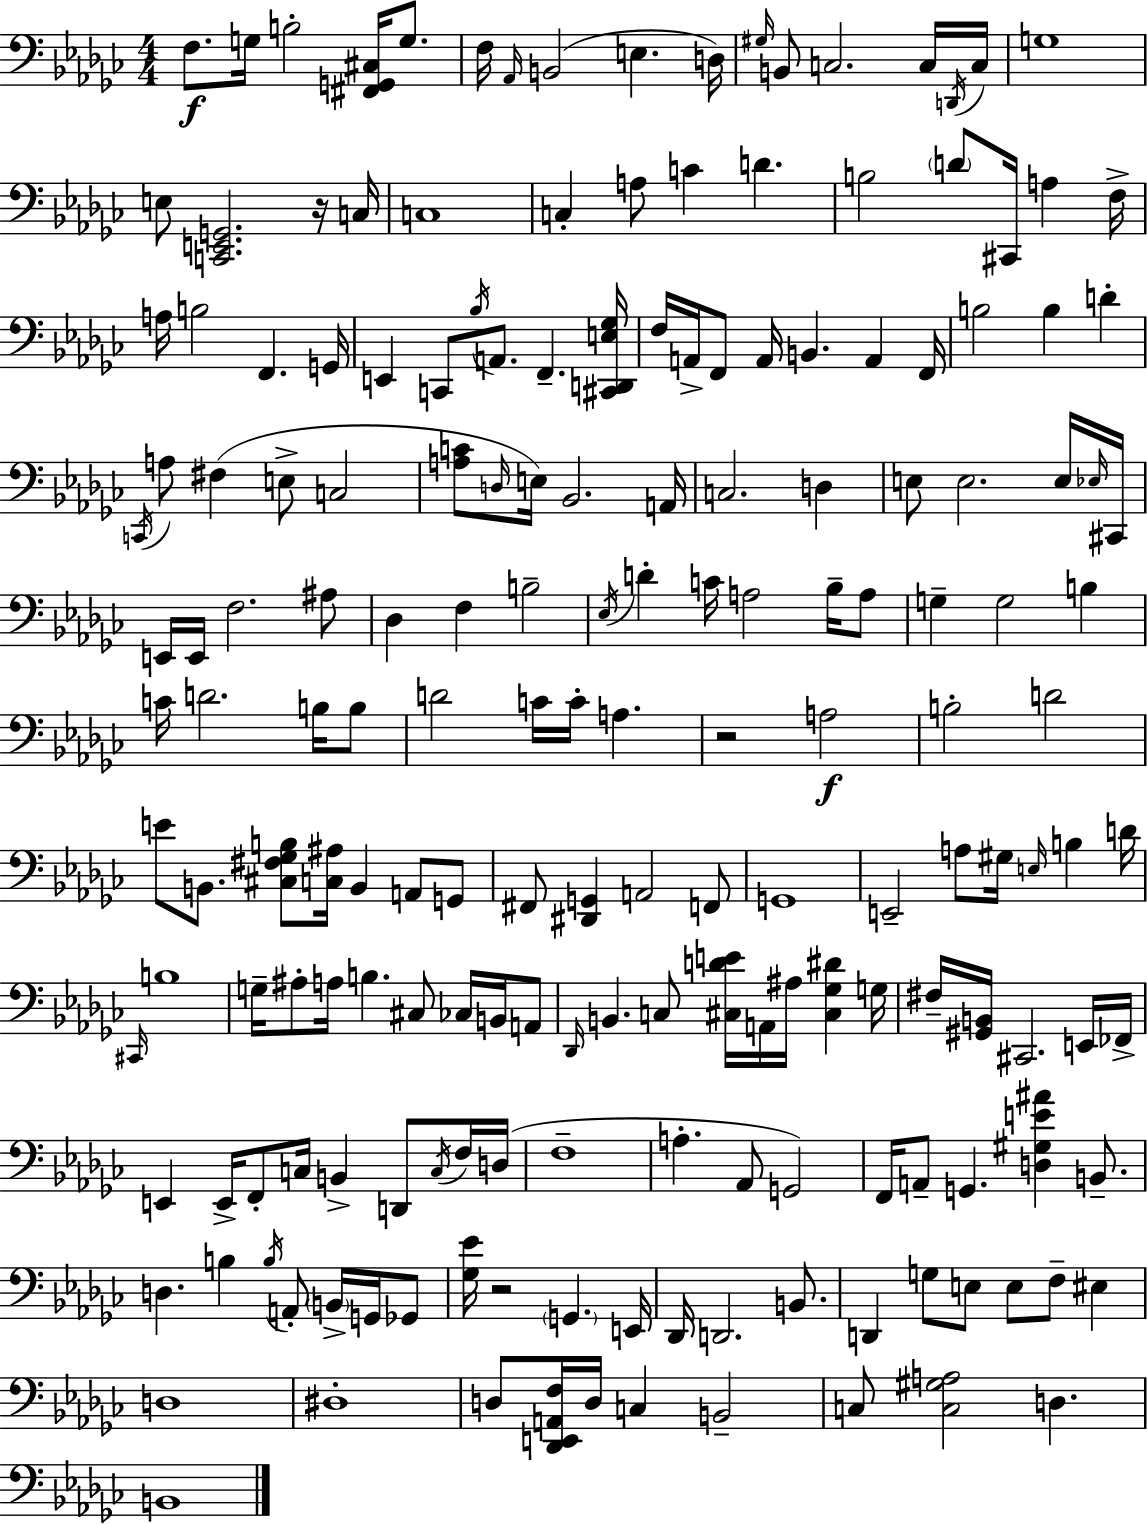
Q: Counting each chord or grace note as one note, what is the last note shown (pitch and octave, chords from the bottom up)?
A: B2